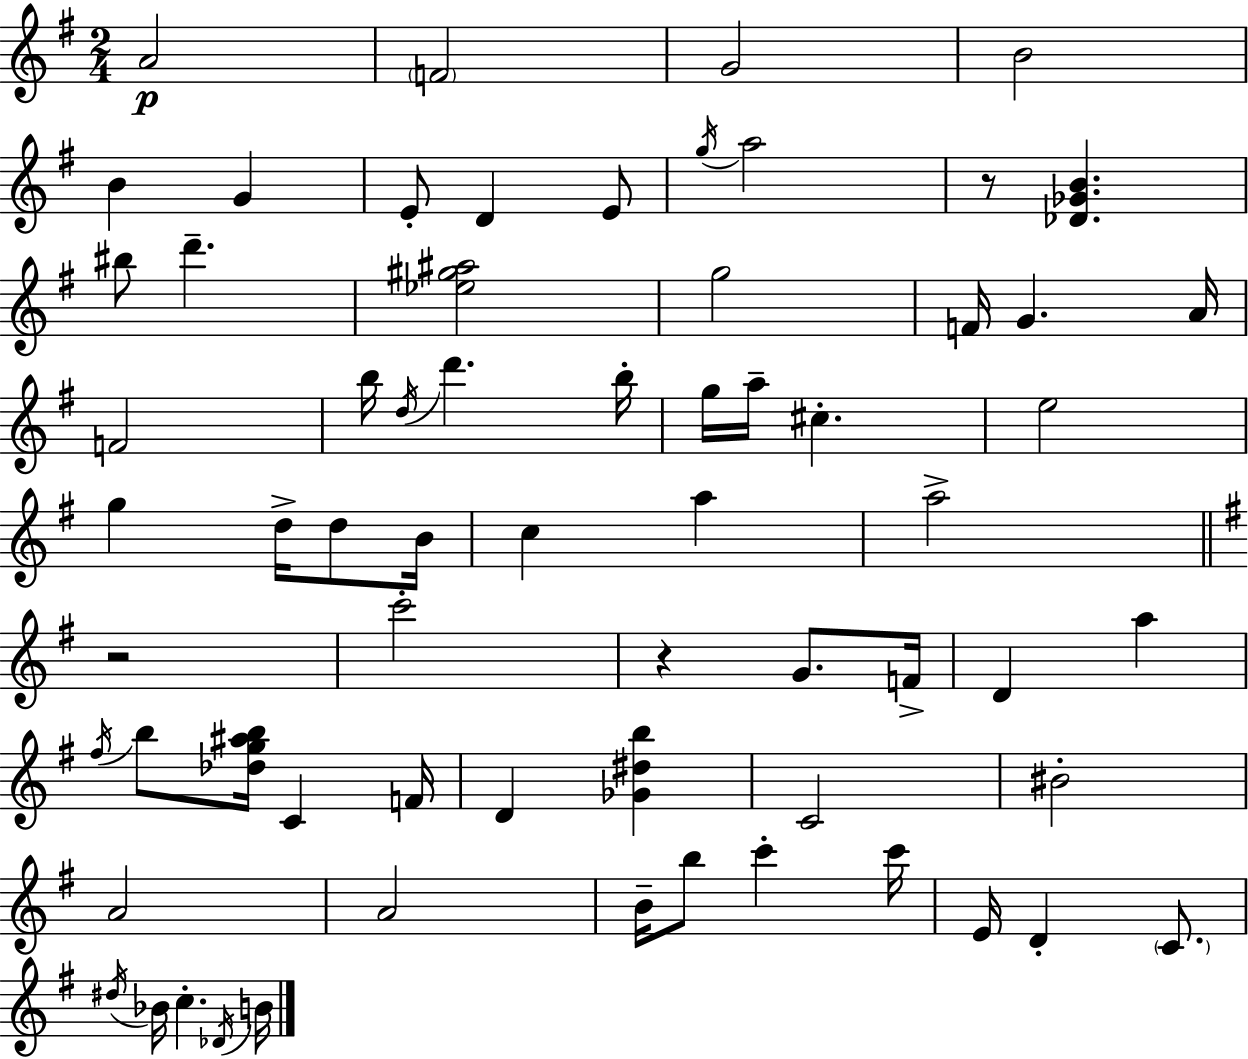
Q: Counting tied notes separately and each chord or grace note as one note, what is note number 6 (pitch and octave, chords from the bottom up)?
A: G4